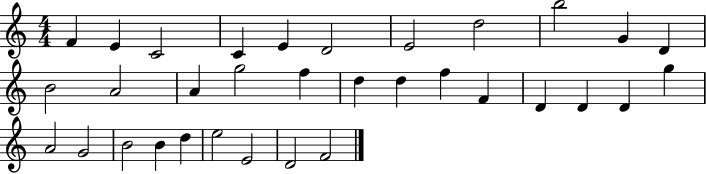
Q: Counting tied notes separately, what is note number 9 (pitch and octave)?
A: B5